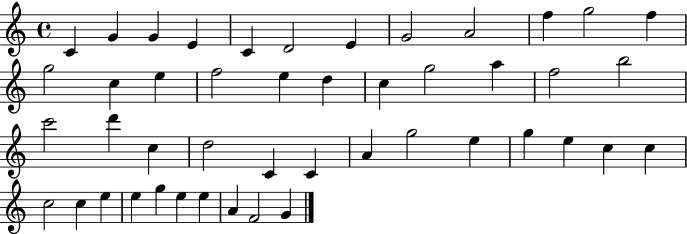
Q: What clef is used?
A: treble